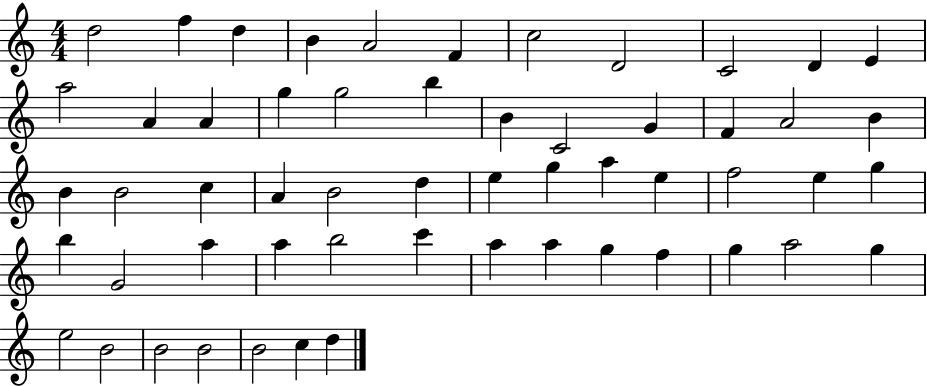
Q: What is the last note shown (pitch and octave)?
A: D5